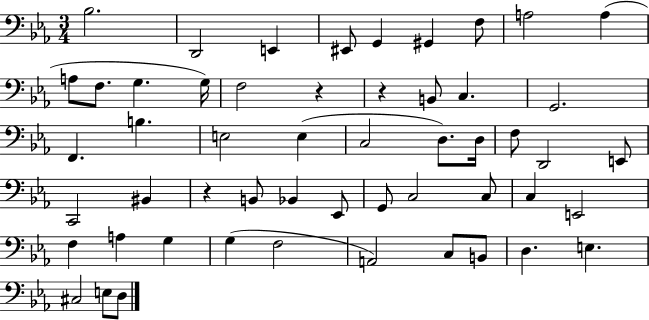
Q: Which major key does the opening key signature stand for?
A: Eb major